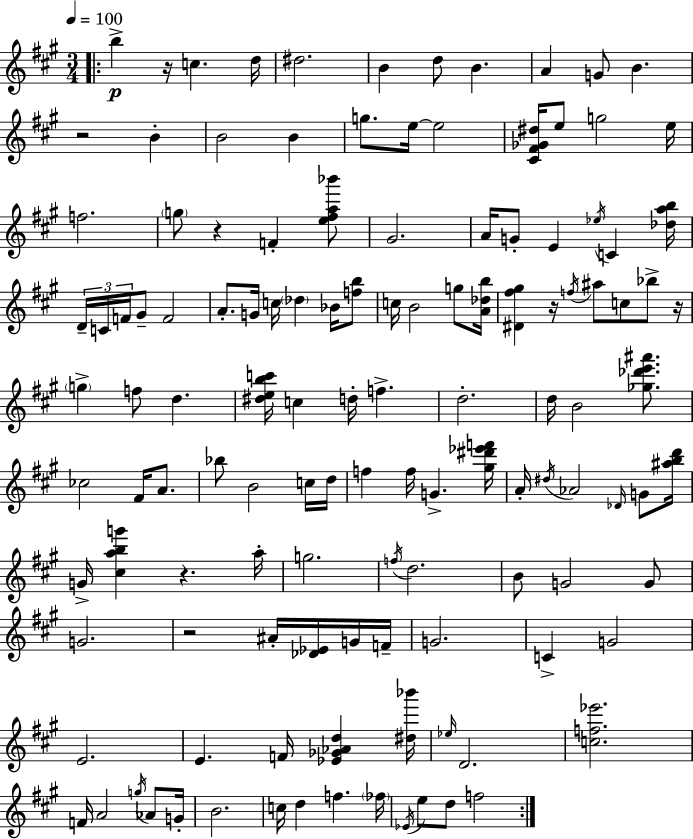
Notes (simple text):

B5/q R/s C5/q. D5/s D#5/h. B4/q D5/e B4/q. A4/q G4/e B4/q. R/h B4/q B4/h B4/q G5/e. E5/s E5/h [C#4,F#4,Gb4,D#5]/s E5/e G5/h E5/s F5/h. G5/e R/q F4/q [E5,F#5,A5,Bb6]/e G#4/h. A4/s G4/e E4/q {Eb5/s} C4/q [Db5,A5,B5]/s 3(D4/s C4/s F4/s) G#4/e F4/h A4/e. G4/s C5/s Db5/q Bb4/s [F5,B5]/e C5/s B4/h G5/e [A4,Db5,B5]/s [D#4,F#5,G#5]/q R/s {F5/s} A#5/e C5/e Bb5/e R/s G5/q F5/e D5/q. [D#5,E5,B5,C6]/s C5/q D5/s F5/q. D5/h. D5/s B4/h [Gb5,Db6,E6,A#6]/e. Cb5/h F#4/s A4/e. Bb5/e B4/h C5/s D5/s F5/q F5/s G4/q. [G#5,D#6,Eb6,F6]/s A4/s {D#5/s} Ab4/h {Db4/s} G4/e [A#5,B5,D6]/s G4/s [C#5,A5,B5,G6]/q R/q. A5/s G5/h. {F5/s} D5/h. B4/e G4/h G4/e G4/h. R/h A#4/s [Db4,Eb4]/s G4/s F4/s G4/h. C4/q G4/h E4/h. E4/q. F4/s [Eb4,Gb4,Ab4,D5]/q [D#5,Bb6]/s {Eb5/s} D4/h. [C5,F5,Eb6]/h. F4/s A4/h {G5/s} Ab4/e G4/s B4/h. C5/s D5/q F5/q. Fb5/s {Eb4/s} E5/e D5/e F5/h